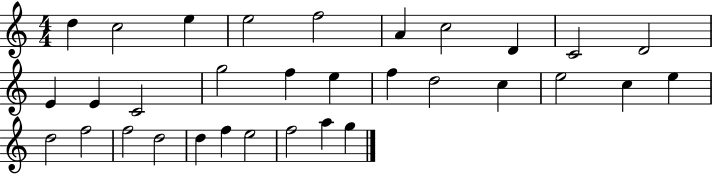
X:1
T:
M:4/4
L:1/8
K:C
d2 c4 e2 | e4 f4 | A2 c4 D2 | C4 D4 |
E2 E2 C4 | g4 f2 e2 | f2 d4 c2 | e4 c2 e2 |
d4 f4 | f4 d4 | d2 f2 e4 | f4 a2 g2 |]